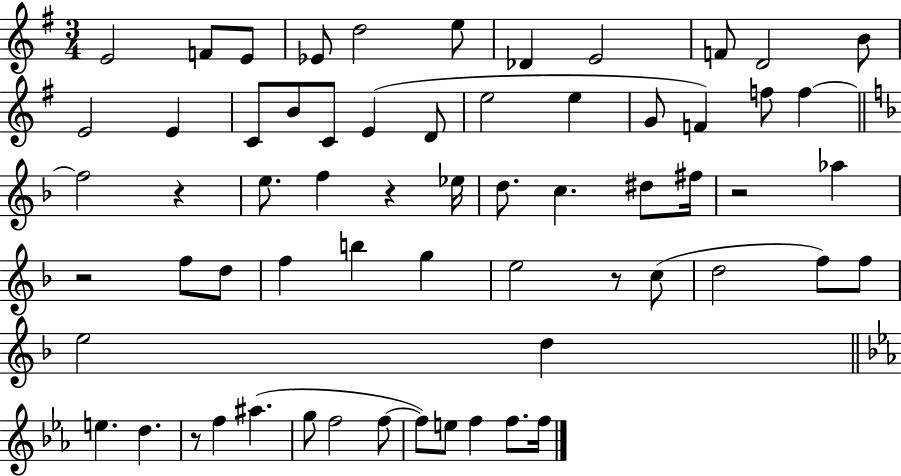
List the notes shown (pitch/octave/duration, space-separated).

E4/h F4/e E4/e Eb4/e D5/h E5/e Db4/q E4/h F4/e D4/h B4/e E4/h E4/q C4/e B4/e C4/e E4/q D4/e E5/h E5/q G4/e F4/q F5/e F5/q F5/h R/q E5/e. F5/q R/q Eb5/s D5/e. C5/q. D#5/e F#5/s R/h Ab5/q R/h F5/e D5/e F5/q B5/q G5/q E5/h R/e C5/e D5/h F5/e F5/e E5/h D5/q E5/q. D5/q. R/e F5/q A#5/q. G5/e F5/h F5/e F5/e E5/e F5/q F5/e. F5/s